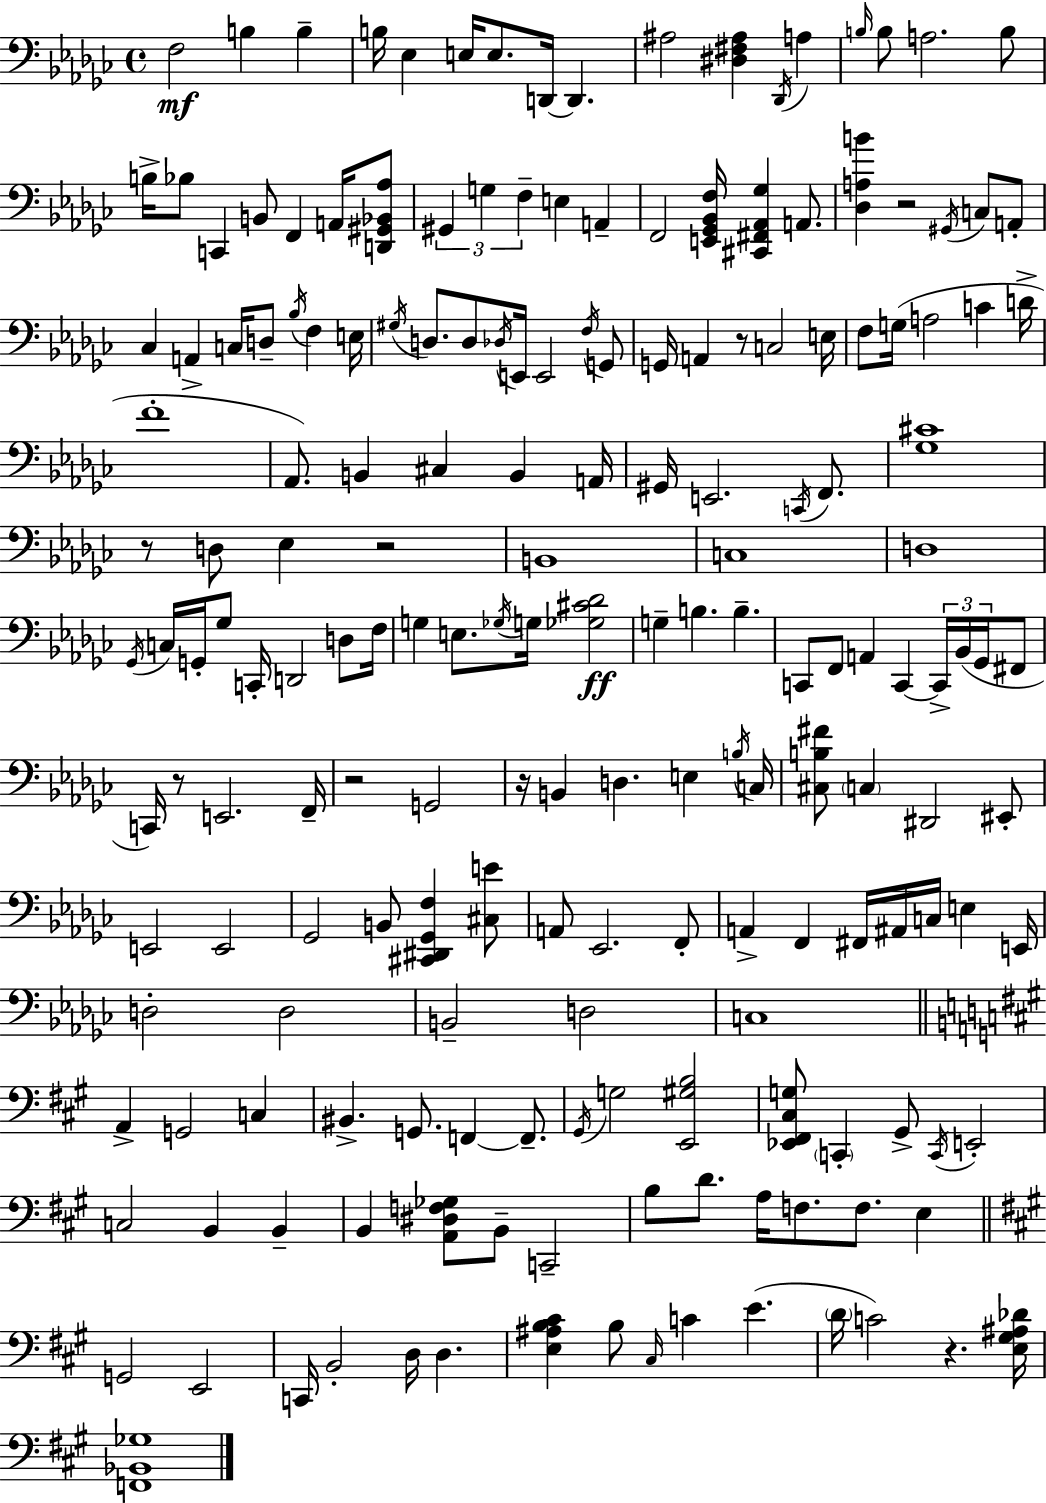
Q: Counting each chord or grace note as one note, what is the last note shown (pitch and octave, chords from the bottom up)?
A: [F2,Bb2,Gb3]